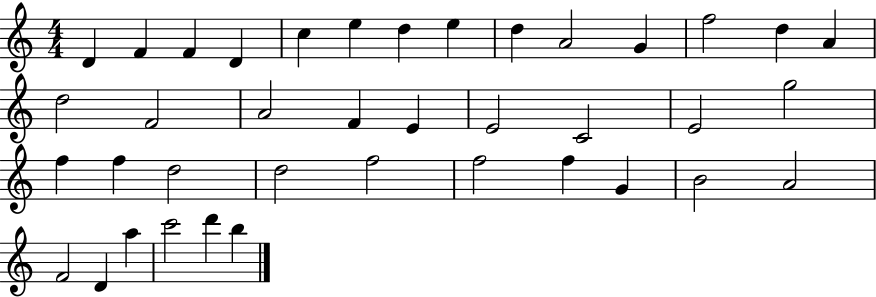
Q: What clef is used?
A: treble